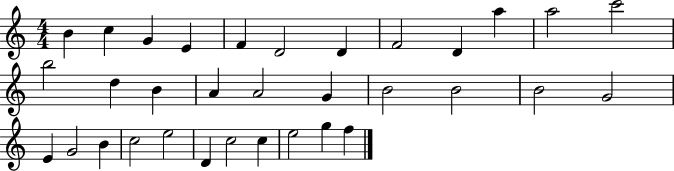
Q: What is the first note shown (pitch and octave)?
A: B4